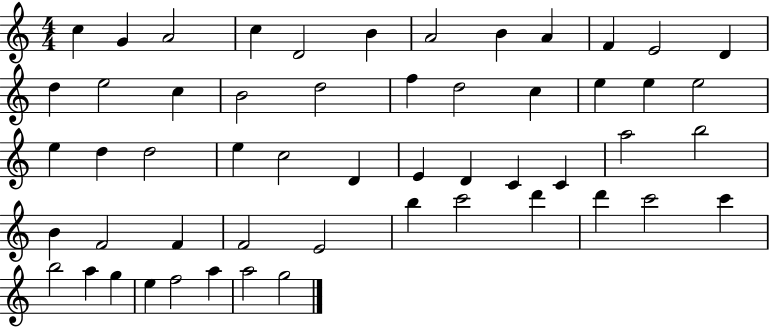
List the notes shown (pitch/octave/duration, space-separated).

C5/q G4/q A4/h C5/q D4/h B4/q A4/h B4/q A4/q F4/q E4/h D4/q D5/q E5/h C5/q B4/h D5/h F5/q D5/h C5/q E5/q E5/q E5/h E5/q D5/q D5/h E5/q C5/h D4/q E4/q D4/q C4/q C4/q A5/h B5/h B4/q F4/h F4/q F4/h E4/h B5/q C6/h D6/q D6/q C6/h C6/q B5/h A5/q G5/q E5/q F5/h A5/q A5/h G5/h